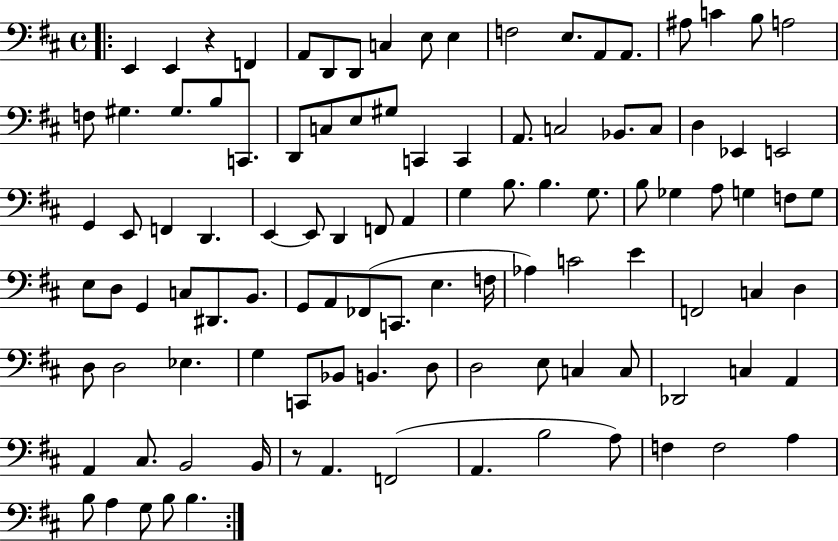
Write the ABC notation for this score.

X:1
T:
M:C
L:1/8
K:D clef=bass
|: E,,2 E,,2 z2 =F,,2 | A,, D,, D,, =C,2 E, E,2 | =F,4 E,3/2 A,, A,,3/2 | ^A, =C2 B, =A,4 |
=F, ^G,3 ^G,3/2 B, =C,,3/2 | D,, =C, E, ^G, =C,,2 =C,,2 | A,,3/2 =C,4 _B,,3/2 =C, | D,2 _E,,2 =E,,4 |
G,,2 E,, =F,,2 D,,3 | E,,2- E,, D,,2 =F,, A,,2 | G,2 B,3/2 B,3 G,3/2 | B, _G,2 A, =G,2 =F, =G, |
E, D, G,,2 =C, ^D,,3/2 B,,3/2 | G,, A,, (_F,, =C,,3/2 E,3 =F,/2 | _A,2) =C4 E2 | =F,,4 =C,2 D,2 |
D, D,4 _E,3 | G,2 =C,, _B,, =B,,3 D, | D,4 E, =C,2 =C, | _D,,4 =C,2 A,,2 |
A,,2 C,3/2 B,,4 B,,/2 | z A,,3 (=F,,4 | A,,3 B,4 A,) | =F,2 =F,4 A,2 |
B, A,2 G, B, B,3 :|